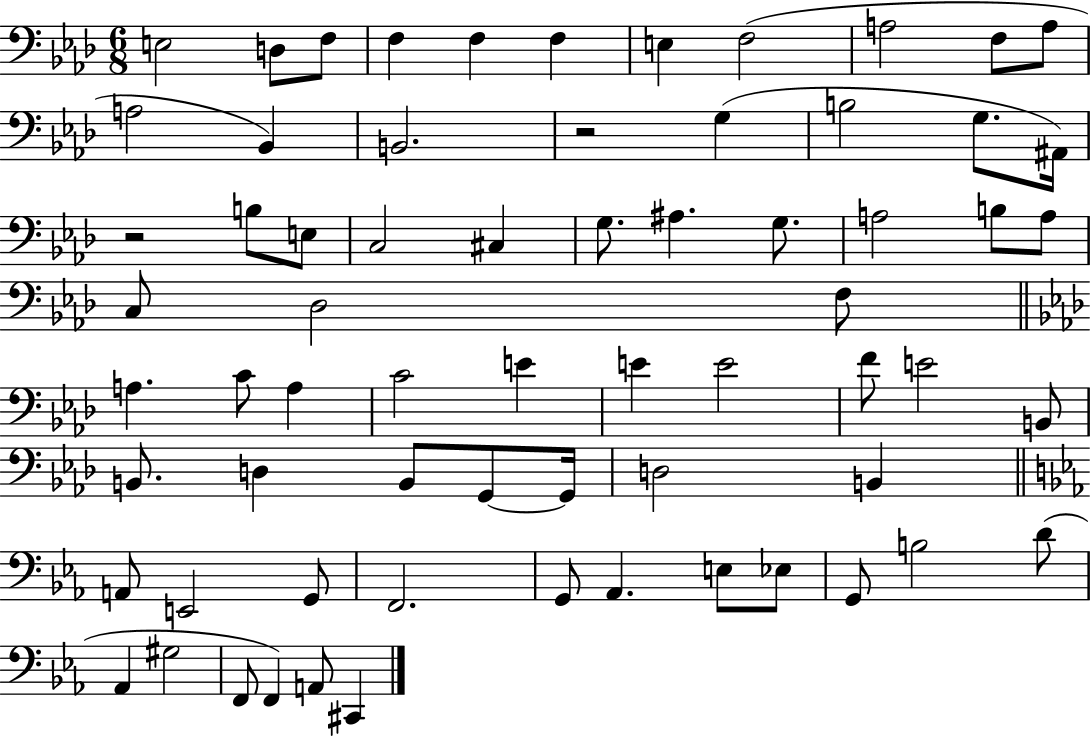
E3/h D3/e F3/e F3/q F3/q F3/q E3/q F3/h A3/h F3/e A3/e A3/h Bb2/q B2/h. R/h G3/q B3/h G3/e. A#2/s R/h B3/e E3/e C3/h C#3/q G3/e. A#3/q. G3/e. A3/h B3/e A3/e C3/e Db3/h F3/e A3/q. C4/e A3/q C4/h E4/q E4/q E4/h F4/e E4/h B2/e B2/e. D3/q B2/e G2/e G2/s D3/h B2/q A2/e E2/h G2/e F2/h. G2/e Ab2/q. E3/e Eb3/e G2/e B3/h D4/e Ab2/q G#3/h F2/e F2/q A2/e C#2/q